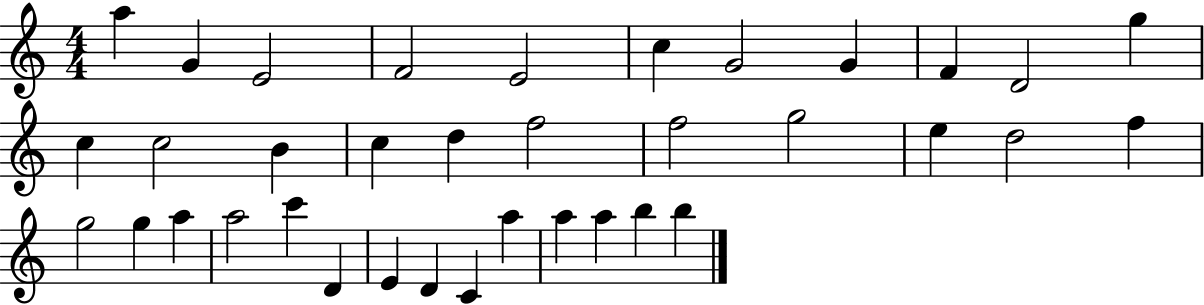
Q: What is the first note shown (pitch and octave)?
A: A5